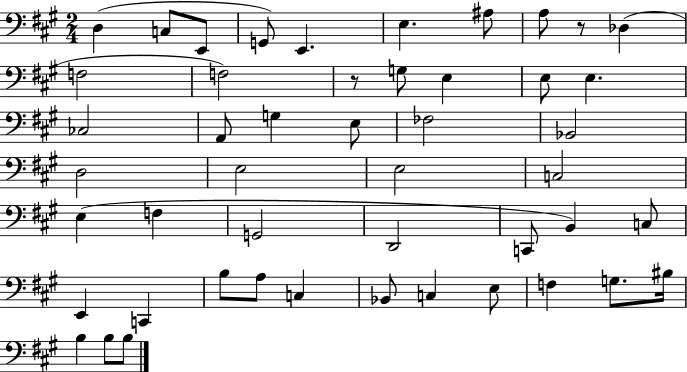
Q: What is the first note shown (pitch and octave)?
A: D3